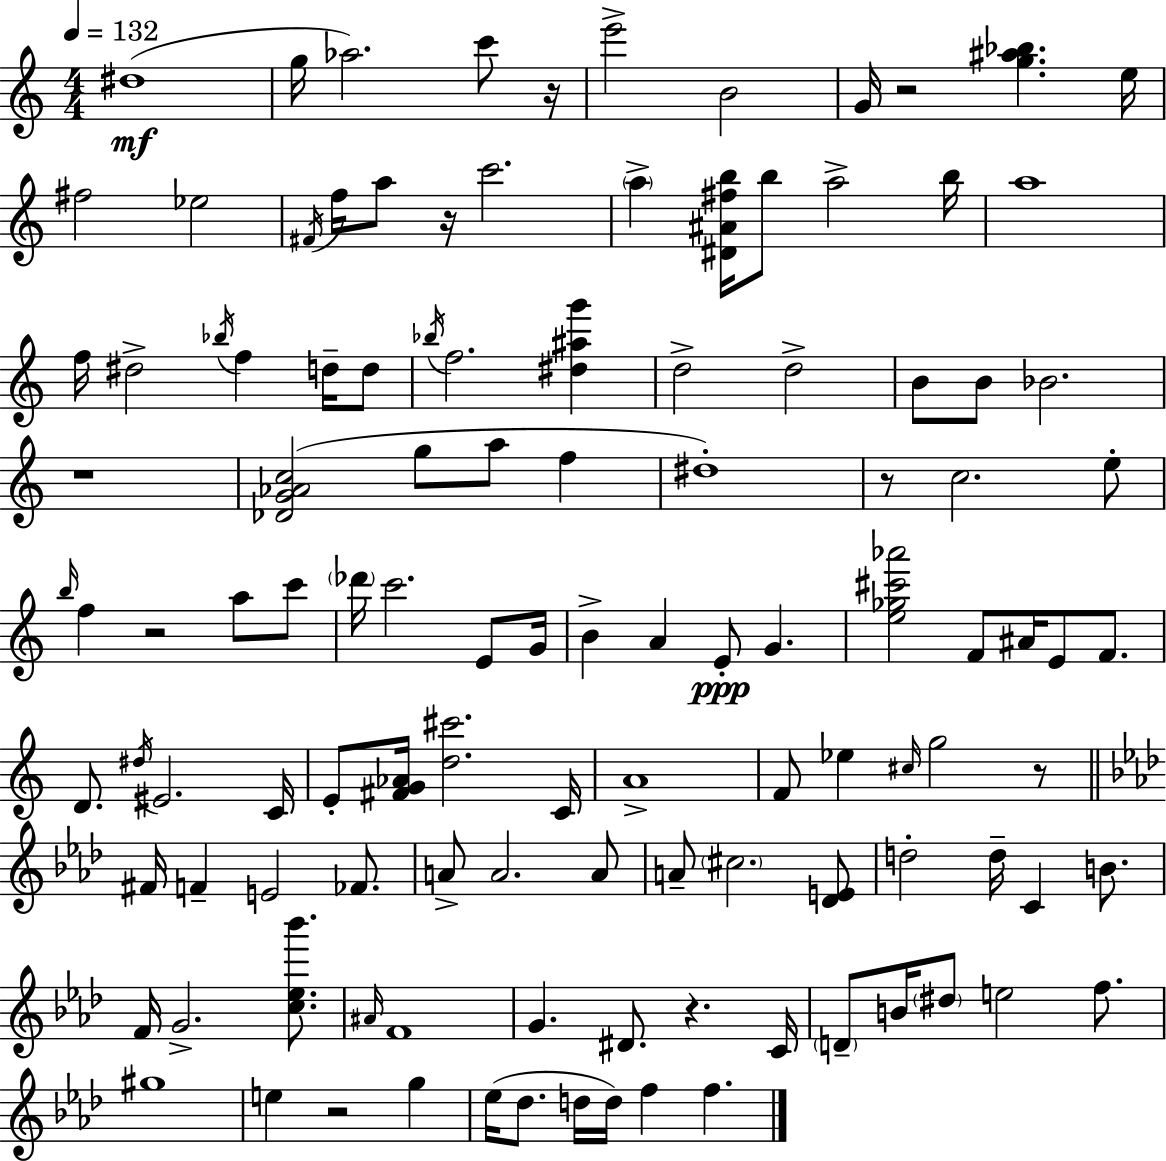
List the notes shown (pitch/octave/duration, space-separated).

D#5/w G5/s Ab5/h. C6/e R/s E6/h B4/h G4/s R/h [G5,A#5,Bb5]/q. E5/s F#5/h Eb5/h {F#4/s} F5/s A5/e R/s C6/h. A5/q [D#4,A#4,F#5,B5]/s B5/e A5/h B5/s A5/w F5/s D#5/h {Bb5/s} F5/q D5/s D5/e {Bb5/s} F5/h. [D#5,A#5,G6]/q D5/h D5/h B4/e B4/e Bb4/h. R/w [Db4,G4,Ab4,C5]/h G5/e A5/e F5/q D#5/w R/e C5/h. E5/e {B5/s} F5/q R/h A5/e C6/e Db6/s C6/h. E4/e G4/s B4/q A4/q E4/e G4/q. [E5,Gb5,C#6,Ab6]/h F4/e A#4/s E4/e F4/e. D4/e. {D#5/s} E#4/h. C4/s E4/e [F#4,G4,Ab4]/s [D5,C#6]/h. C4/s A4/w F4/e Eb5/q {C#5/s} G5/h R/e F#4/s F4/q E4/h Fb4/e. A4/e A4/h. A4/e A4/e C#5/h. [Db4,E4]/e D5/h D5/s C4/q B4/e. F4/s G4/h. [C5,Eb5,Bb6]/e. {A#4/s} F4/w G4/q. D#4/e. R/q. C4/s D4/e B4/s D#5/e E5/h F5/e. G#5/w E5/q R/h G5/q Eb5/s Db5/e. D5/s D5/s F5/q F5/q.